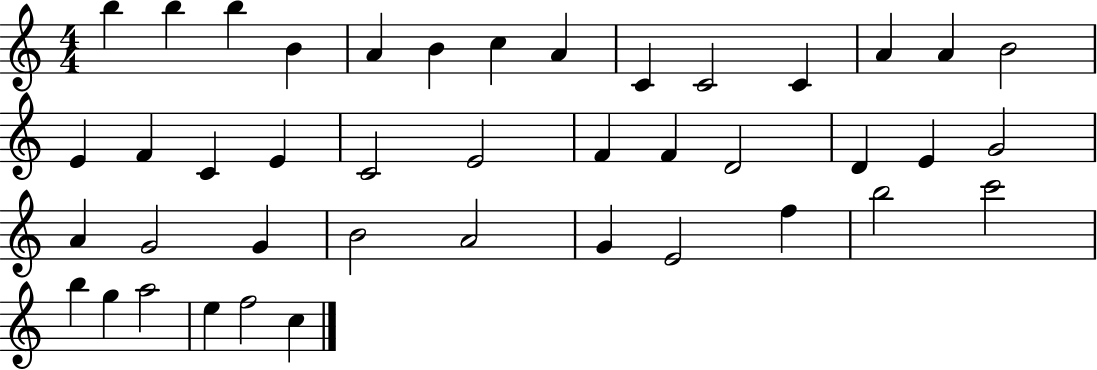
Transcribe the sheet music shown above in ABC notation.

X:1
T:
M:4/4
L:1/8
K:C
b2 b2 b2 B2 | A2 B2 c2 A2 | C2 C4 C2 | A2 A2 B4 |
E2 F2 C2 E2 | C4 E4 | F2 F2 D4 | D2 E2 G4 |
A2 G4 G2 | B4 A4 | G2 E4 f2 | b4 c'4 |
b2 g2 a4 | e2 f4 c2 |]